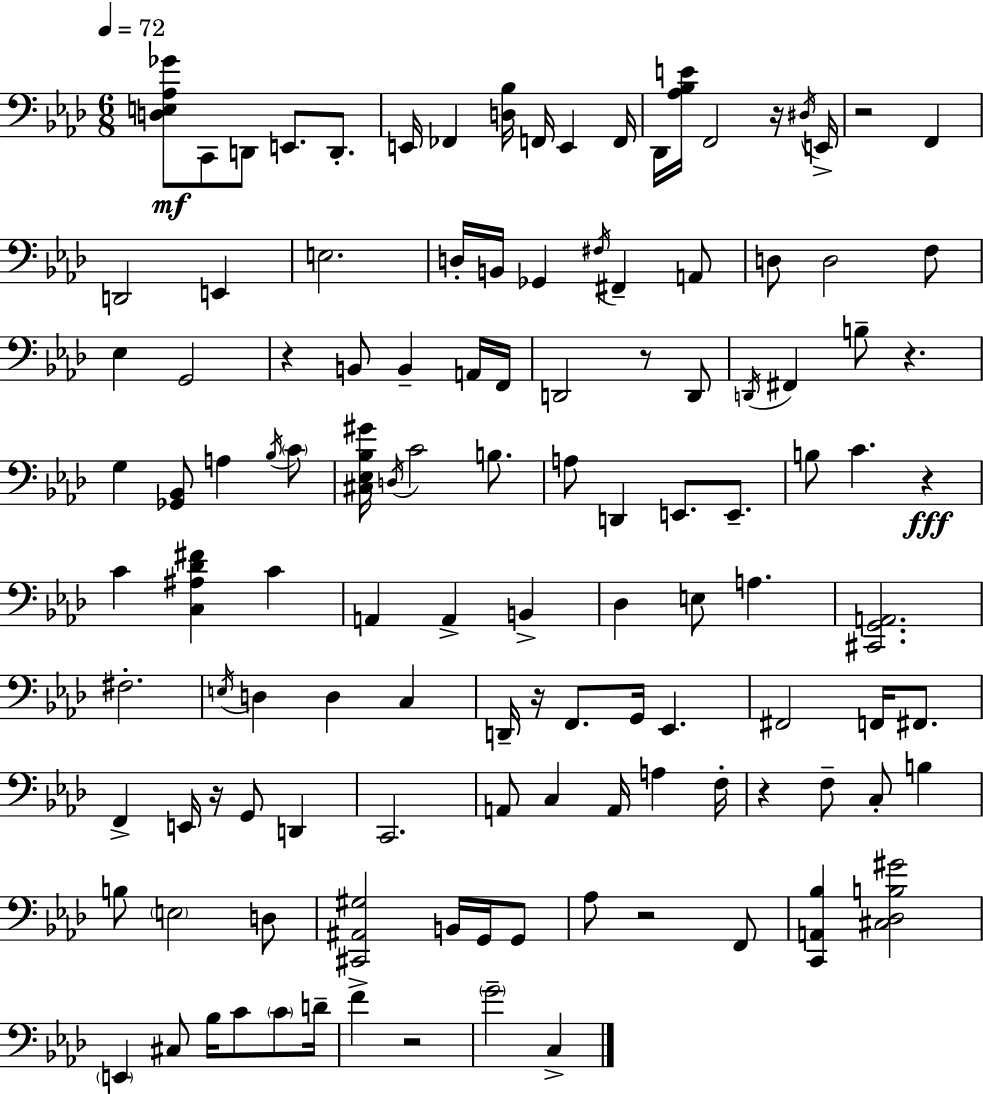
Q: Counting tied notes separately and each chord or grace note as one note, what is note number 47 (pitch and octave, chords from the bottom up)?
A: D3